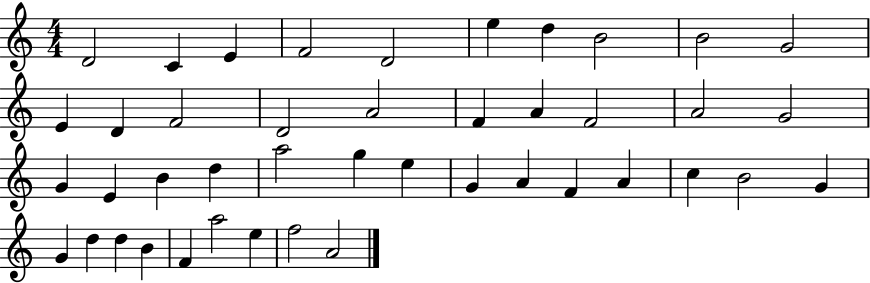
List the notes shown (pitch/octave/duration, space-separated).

D4/h C4/q E4/q F4/h D4/h E5/q D5/q B4/h B4/h G4/h E4/q D4/q F4/h D4/h A4/h F4/q A4/q F4/h A4/h G4/h G4/q E4/q B4/q D5/q A5/h G5/q E5/q G4/q A4/q F4/q A4/q C5/q B4/h G4/q G4/q D5/q D5/q B4/q F4/q A5/h E5/q F5/h A4/h